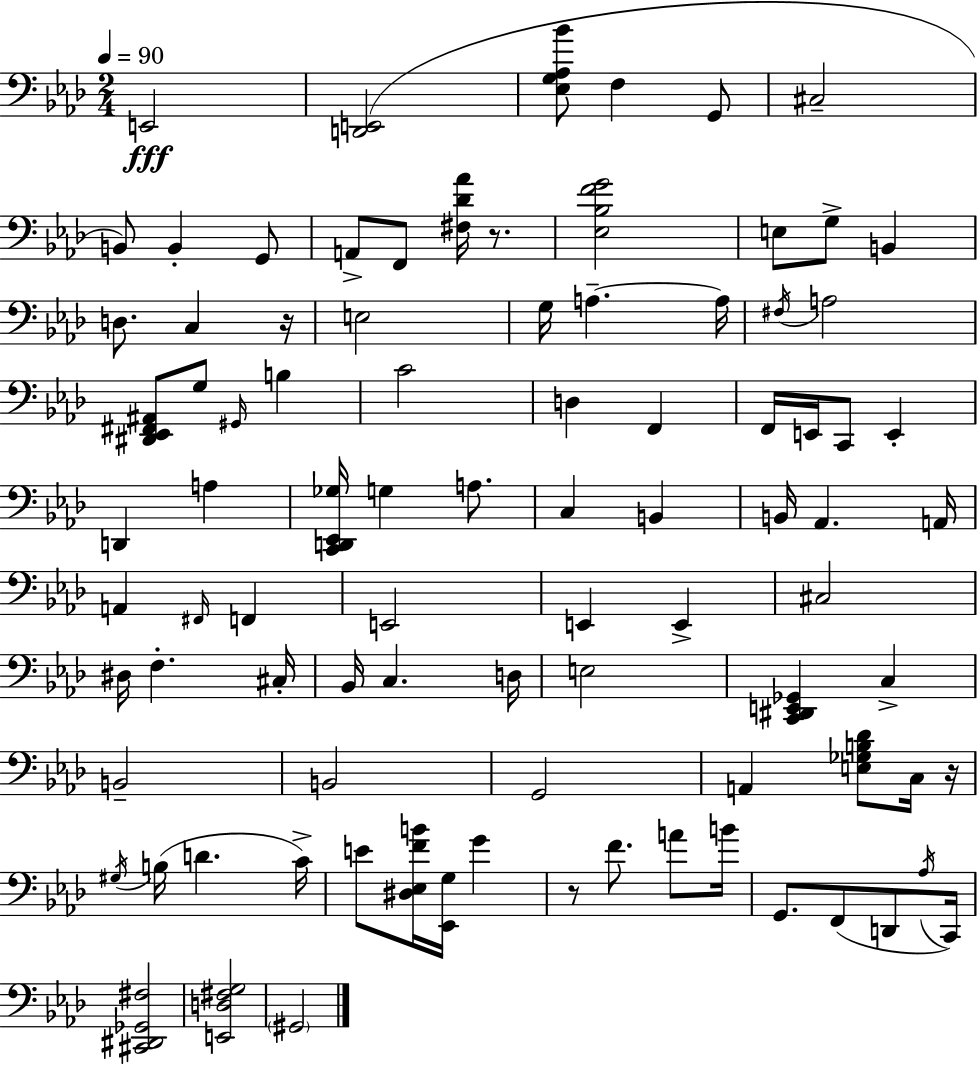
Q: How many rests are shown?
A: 4